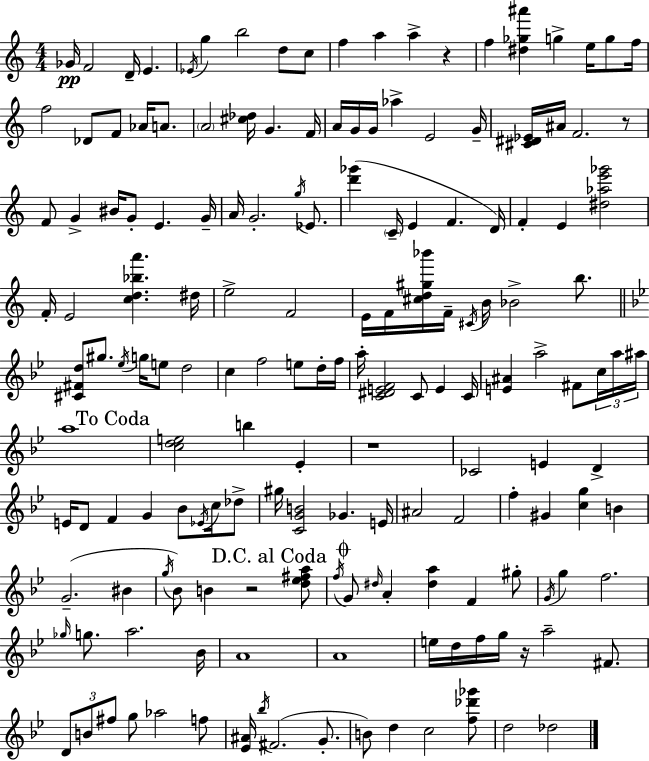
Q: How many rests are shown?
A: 5